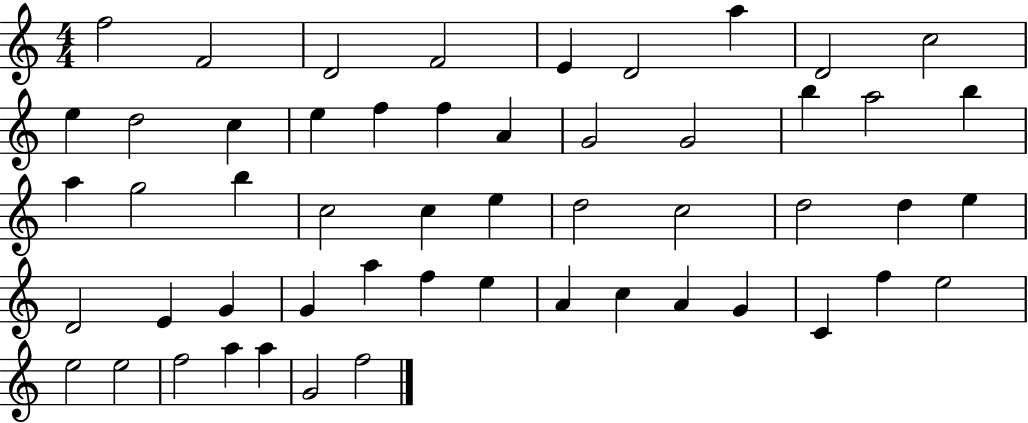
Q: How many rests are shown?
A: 0